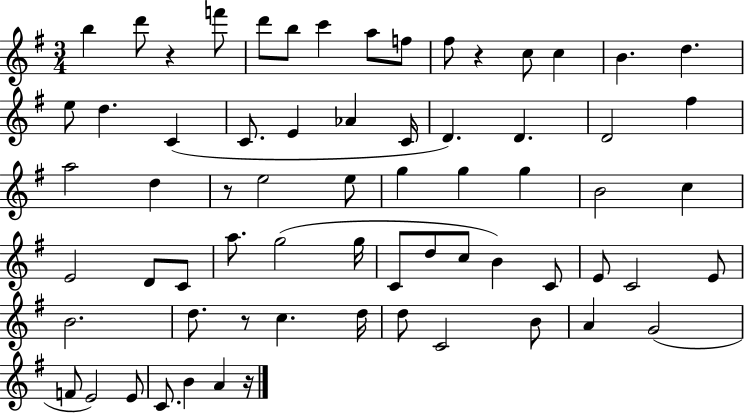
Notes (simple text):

B5/q D6/e R/q F6/e D6/e B5/e C6/q A5/e F5/e F#5/e R/q C5/e C5/q B4/q. D5/q. E5/e D5/q. C4/q C4/e. E4/q Ab4/q C4/s D4/q. D4/q. D4/h F#5/q A5/h D5/q R/e E5/h E5/e G5/q G5/q G5/q B4/h C5/q E4/h D4/e C4/e A5/e. G5/h G5/s C4/e D5/e C5/e B4/q C4/e E4/e C4/h E4/e B4/h. D5/e. R/e C5/q. D5/s D5/e C4/h B4/e A4/q G4/h F4/e E4/h E4/e C4/e. B4/q A4/q R/s